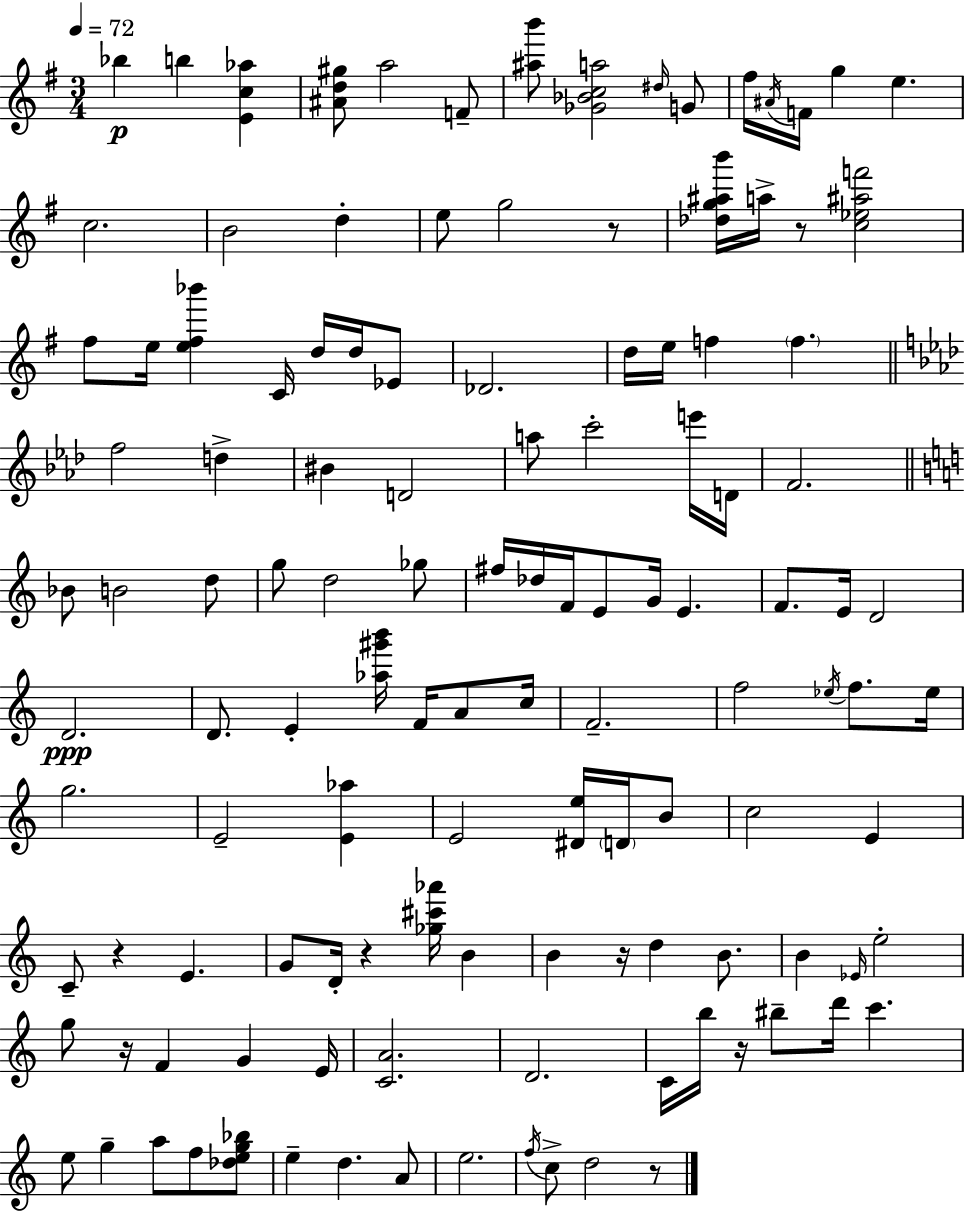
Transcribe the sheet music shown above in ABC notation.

X:1
T:
M:3/4
L:1/8
Q:1/4=72
K:Em
!p!_b2 =b2 [Ec_a]2 | [^Ad^g] =a4 !tenuto!=F | [^ab'] [_G_Bc=a]4 {^d/2} =G | f/2 {/^A/2} =F/2 g2 e3 |
c6 | B4 .d2 | e g4 z | [_dg^ab']/2 !accent!=a/2 z [c_e^a=f']4 |
f e/2 [ef_b']2 C/2 d/2 d/2 _E | _D6 | d/2 e/2 =f2 =f3 ||
K:Ab
f4 !accent!=d2 | ^B2 =D4 | =a .c'4 =e'/2 =D/2 | F6 ||
K:C
_B =B4 d | g d4 _g | ^f/2 _d/2 =F/2 E G/2 E3 | F3/2 E/2 D4 |
!ppp!D6 | D3/2 .E2 [_a^g'b']/2 F/2 =A c/2 | !tenuto!F6 | f4 {/_e/2} f3/2 _e/2 |
g6 | !tenuto!E4 [E_a]2 | E4 [^De]/2 =D/2 B | c4 E2 |
!tenuto!C z2 E3 | G .D/2 z2 [_g^c'_a']/2 B2 | B2 z/2 d2 B3/2 | B2 {_E/2} .=e4 |
g z/2 F2 G2 E/2 | [CA]6 | D6 | C/2 b/2 z/2 !tenuto!^b d'/2 c'3 |
e !tenuto!g2 a f [_deg_b] | !tenuto!e2 d3 A | e6 | {/f/2} !accent!c d4 z |]